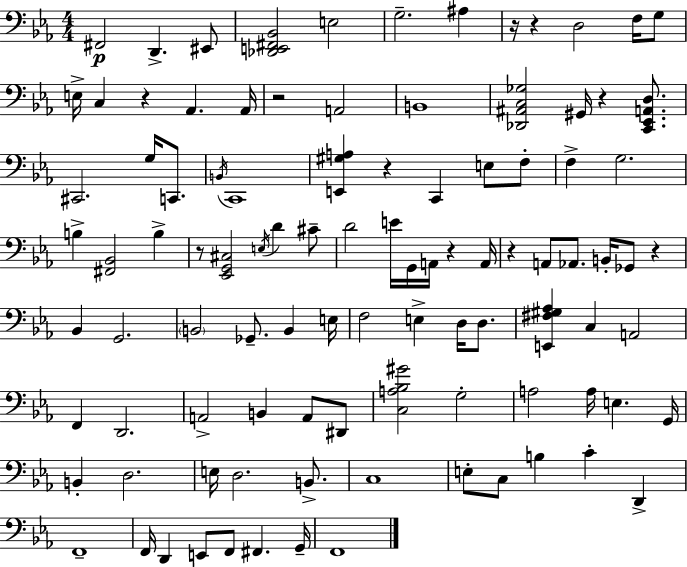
F#2/h D2/q. E#2/e [Db2,E2,F#2,Bb2]/h E3/h G3/h. A#3/q R/s R/q D3/h F3/s G3/e E3/s C3/q R/q Ab2/q. Ab2/s R/h A2/h B2/w [Db2,A#2,C3,Gb3]/h G#2/s R/q [C2,Eb2,A2,D3]/e. C#2/h. G3/s C2/e. {B2/s} C2/w [E2,G#3,A3]/q R/q C2/q E3/e F3/e F3/q G3/h. B3/q [F#2,Bb2]/h B3/q R/e [Eb2,G2,C#3]/h {E3/s} D4/q C#4/e D4/h E4/s G2/s A2/s R/q A2/s R/q A2/e Ab2/e. B2/s Gb2/e R/q Bb2/q G2/h. B2/h Gb2/e. B2/q E3/s F3/h E3/q D3/s D3/e. [E2,F#3,G#3,Ab3]/q C3/q A2/h F2/q D2/h. A2/h B2/q A2/e D#2/e [C3,A3,Bb3,G#4]/h G3/h A3/h A3/s E3/q. G2/s B2/q D3/h. E3/s D3/h. B2/e. C3/w E3/e C3/e B3/q C4/q D2/q F2/w F2/s D2/q E2/e F2/e F#2/q. G2/s F2/w